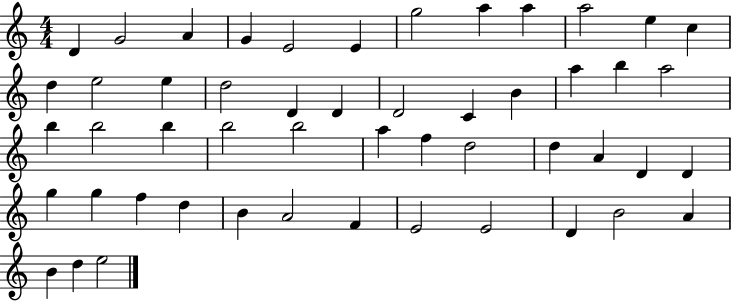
D4/q G4/h A4/q G4/q E4/h E4/q G5/h A5/q A5/q A5/h E5/q C5/q D5/q E5/h E5/q D5/h D4/q D4/q D4/h C4/q B4/q A5/q B5/q A5/h B5/q B5/h B5/q B5/h B5/h A5/q F5/q D5/h D5/q A4/q D4/q D4/q G5/q G5/q F5/q D5/q B4/q A4/h F4/q E4/h E4/h D4/q B4/h A4/q B4/q D5/q E5/h